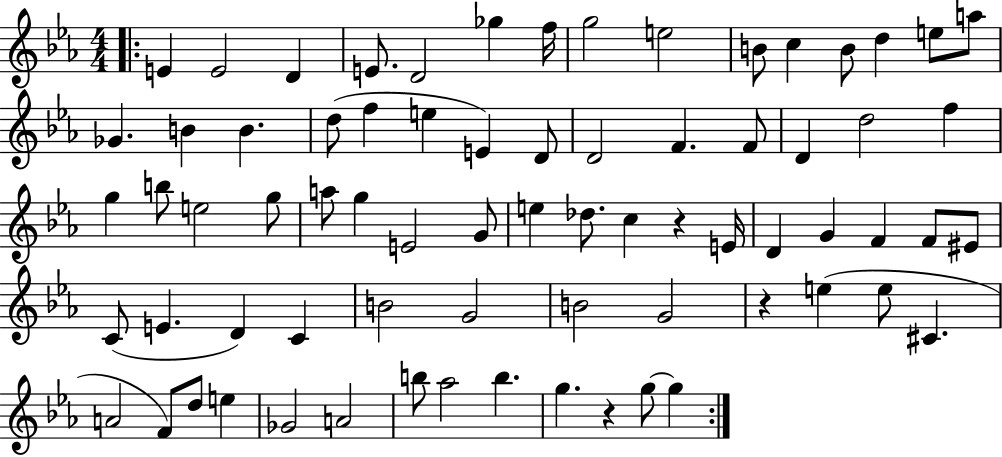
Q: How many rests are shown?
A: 3